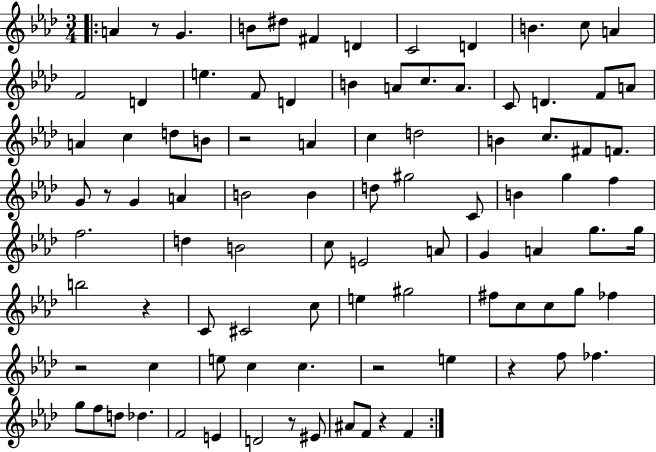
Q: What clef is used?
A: treble